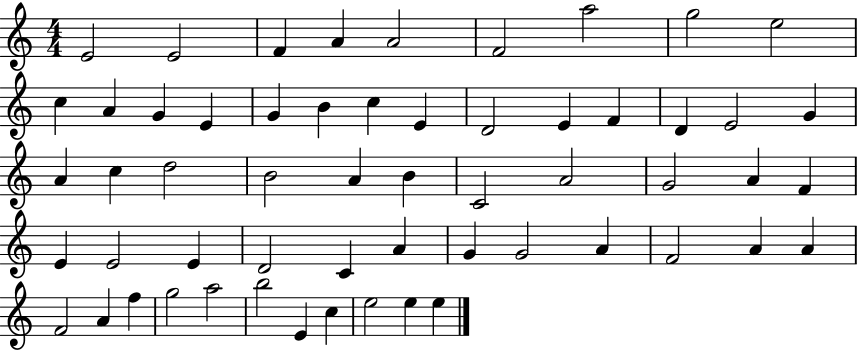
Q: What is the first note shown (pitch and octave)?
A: E4